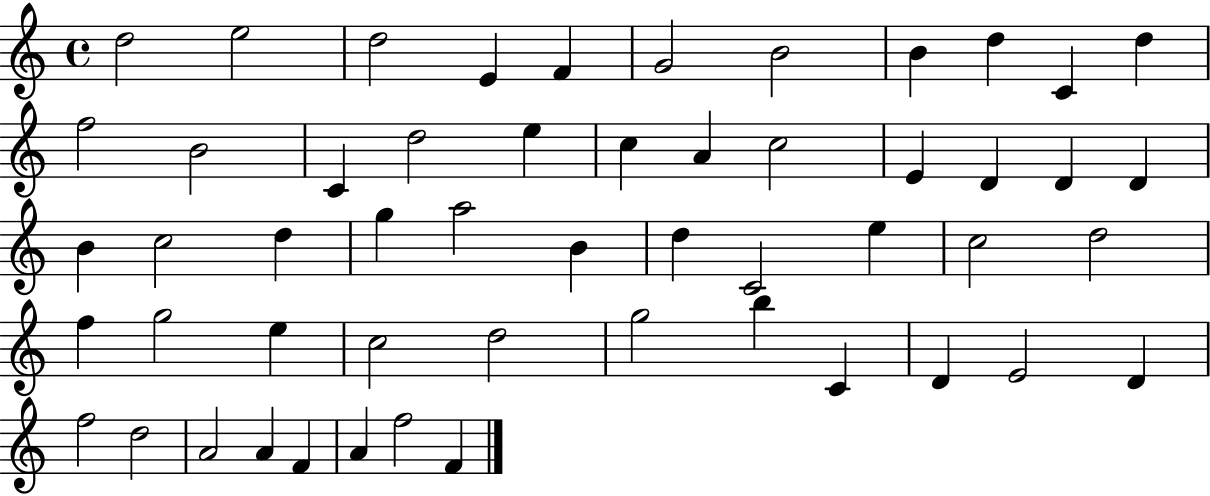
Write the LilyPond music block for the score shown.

{
  \clef treble
  \time 4/4
  \defaultTimeSignature
  \key c \major
  d''2 e''2 | d''2 e'4 f'4 | g'2 b'2 | b'4 d''4 c'4 d''4 | \break f''2 b'2 | c'4 d''2 e''4 | c''4 a'4 c''2 | e'4 d'4 d'4 d'4 | \break b'4 c''2 d''4 | g''4 a''2 b'4 | d''4 c'2 e''4 | c''2 d''2 | \break f''4 g''2 e''4 | c''2 d''2 | g''2 b''4 c'4 | d'4 e'2 d'4 | \break f''2 d''2 | a'2 a'4 f'4 | a'4 f''2 f'4 | \bar "|."
}